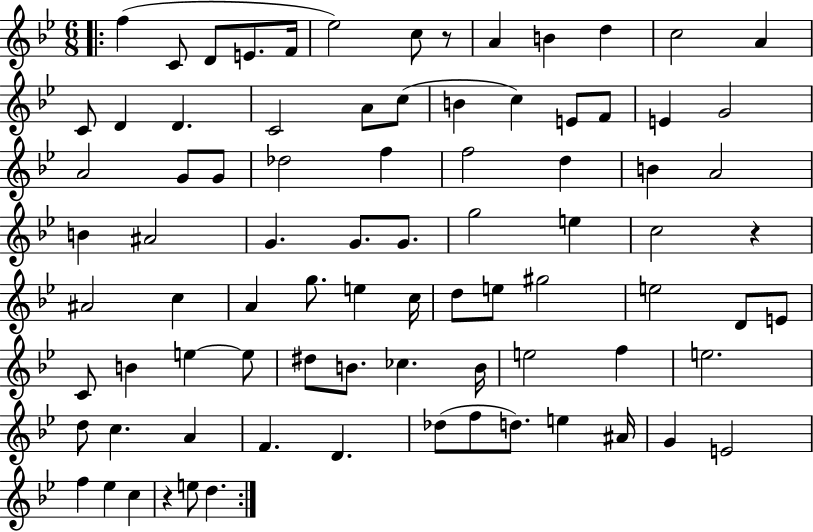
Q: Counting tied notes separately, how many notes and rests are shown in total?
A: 84